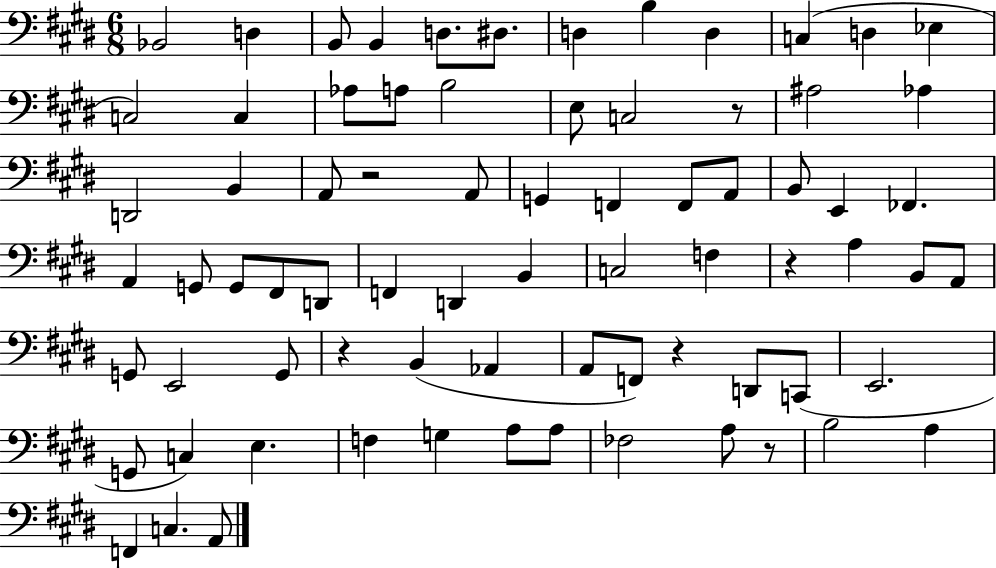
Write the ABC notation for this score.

X:1
T:
M:6/8
L:1/8
K:E clef=bass
_B,,4 =D,2 | B,, B,,2 =D,3/2 ^D,3/2 | =D,2 B,2 =D,2 | (=C,2 =D,2 _E,2 |
=C,4) =C,2 | _A, =A, B,4 | E, =C,4 z | ^A,4 _A,2 |
=D,,4 B,,2 | A,, z4 A,, | =G,,2 =F,,2 =F,, A,, | B,, E,,2 _F,,3 |
A,,2 =G,, =G,, F,, =D,, | =F,,2 =D,,2 B,,2 | =C,4 =F,2 | z2 A,2 B,, A,, |
=G,, E,,4 =G,, | z2 (B,,2 _A,,2 | A,, =F,,) z2 =D,, (=C,, | E,,6 |
=G,, =C,2) E,3 | =F,2 =G,2 A, A, | _F,4 A, z | B,4 A,2 |
=F,,2 =C,3 A,, |]